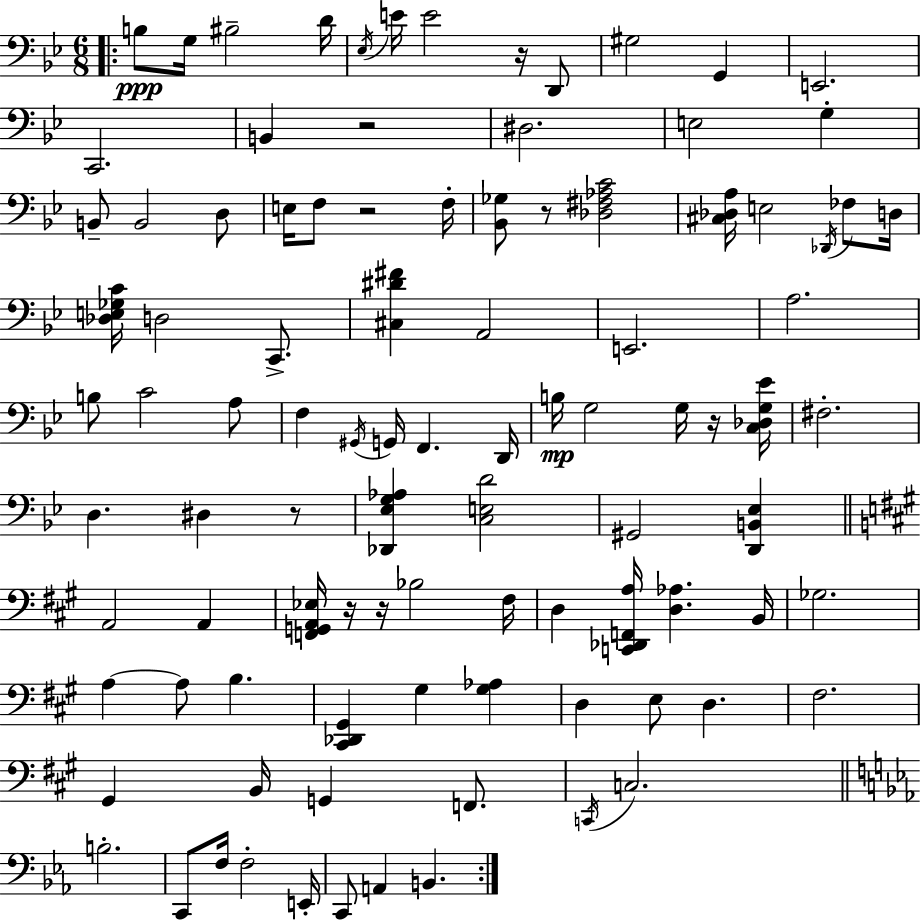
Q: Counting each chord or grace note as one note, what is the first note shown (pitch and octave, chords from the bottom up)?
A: B3